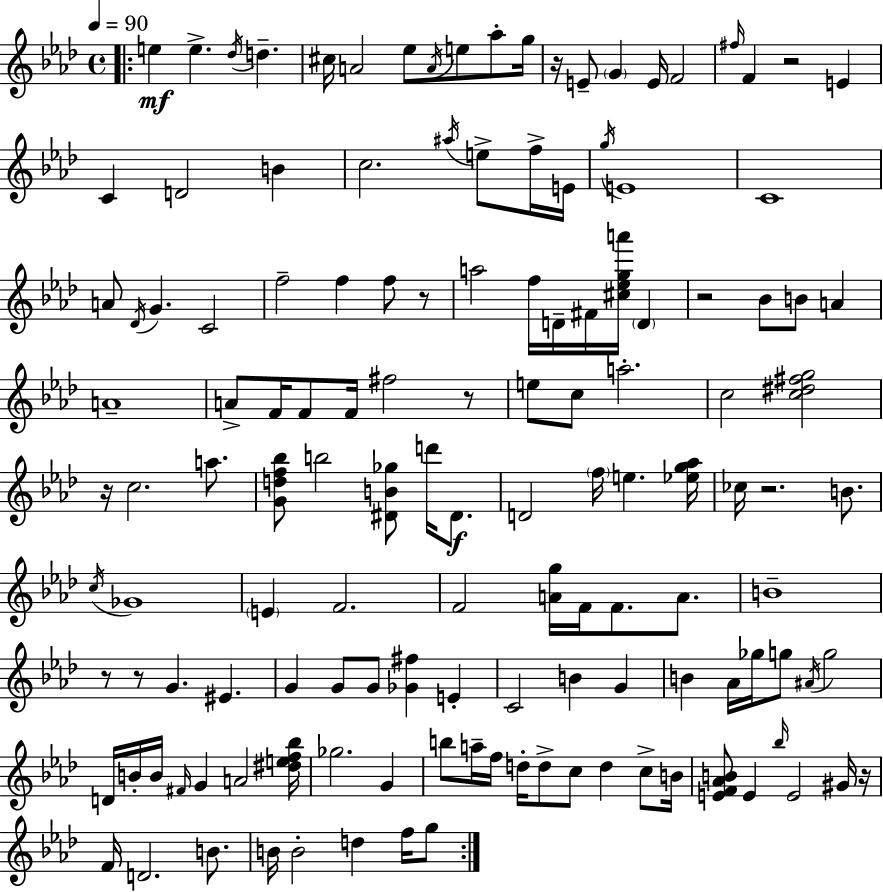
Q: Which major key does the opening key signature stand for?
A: Ab major